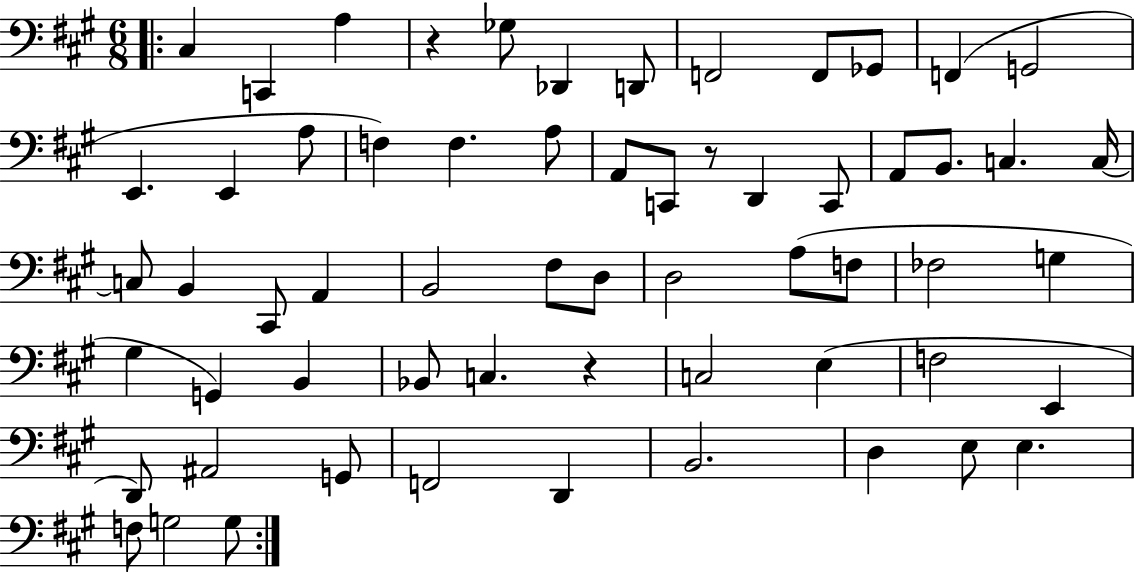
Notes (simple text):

C#3/q C2/q A3/q R/q Gb3/e Db2/q D2/e F2/h F2/e Gb2/e F2/q G2/h E2/q. E2/q A3/e F3/q F3/q. A3/e A2/e C2/e R/e D2/q C2/e A2/e B2/e. C3/q. C3/s C3/e B2/q C#2/e A2/q B2/h F#3/e D3/e D3/h A3/e F3/e Fb3/h G3/q G#3/q G2/q B2/q Bb2/e C3/q. R/q C3/h E3/q F3/h E2/q D2/e A#2/h G2/e F2/h D2/q B2/h. D3/q E3/e E3/q. F3/e G3/h G3/e